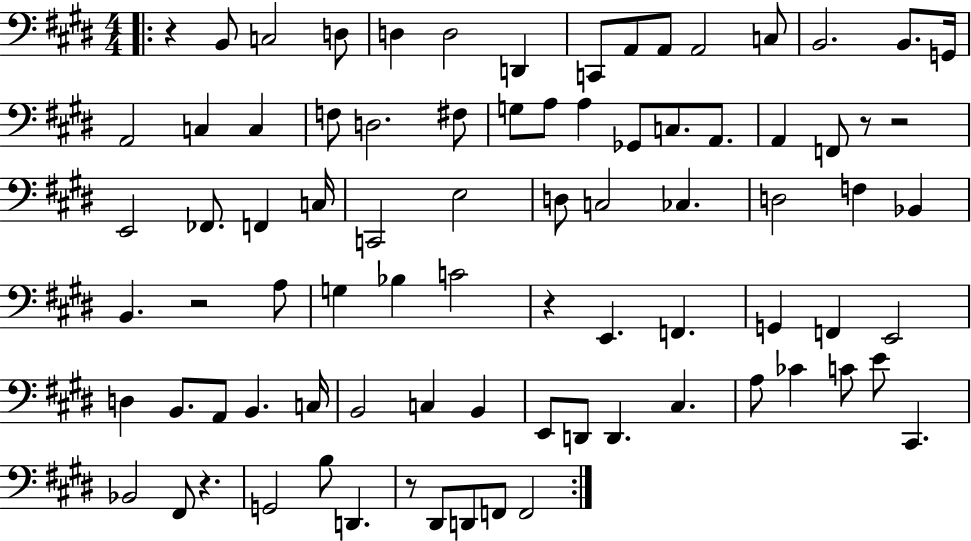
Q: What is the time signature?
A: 4/4